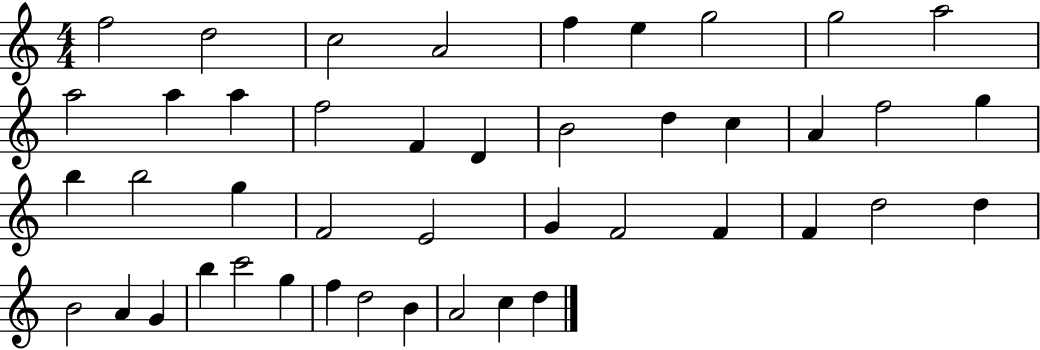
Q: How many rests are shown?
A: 0